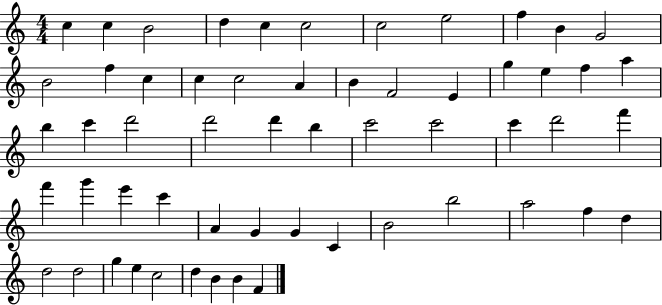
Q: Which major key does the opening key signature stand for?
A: C major